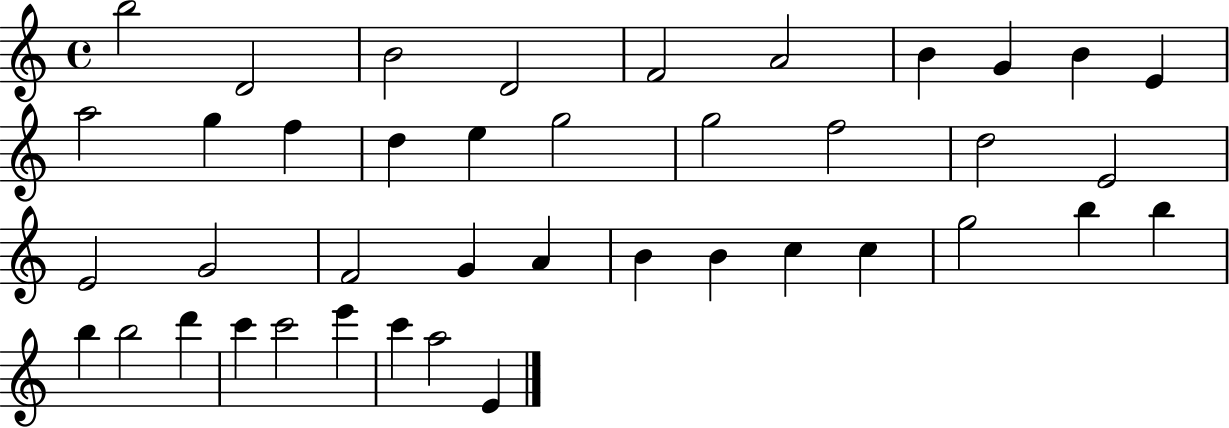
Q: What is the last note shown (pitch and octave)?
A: E4